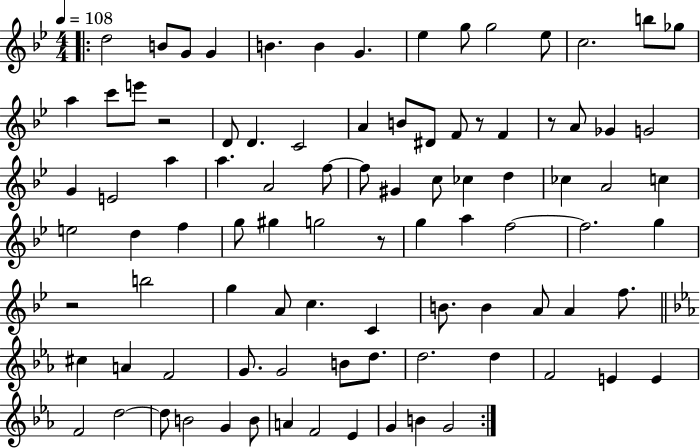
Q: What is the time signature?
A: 4/4